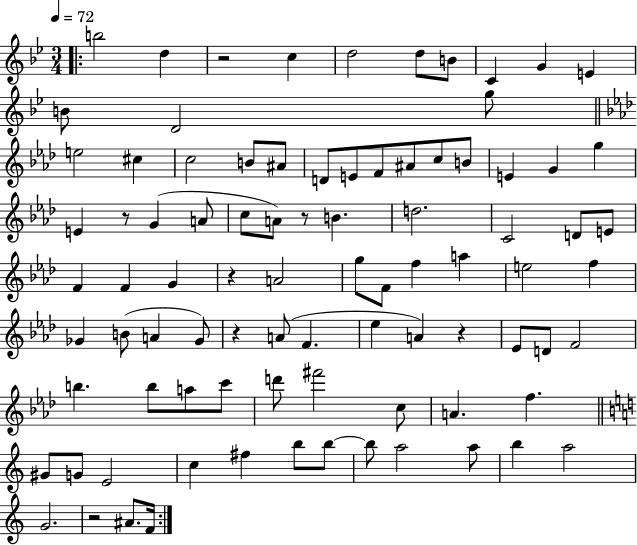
B5/h D5/q R/h C5/q D5/h D5/e B4/e C4/q G4/q E4/q B4/e D4/h G5/e E5/h C#5/q C5/h B4/e A#4/e D4/e E4/e F4/e A#4/e C5/e B4/e E4/q G4/q G5/q E4/q R/e G4/q A4/e C5/e A4/e R/e B4/q. D5/h. C4/h D4/e E4/e F4/q F4/q G4/q R/q A4/h G5/e F4/e F5/q A5/q E5/h F5/q Gb4/q B4/e A4/q Gb4/e R/q A4/e F4/q. Eb5/q A4/q R/q Eb4/e D4/e F4/h B5/q. B5/e A5/e C6/e D6/e F#6/h C5/e A4/q. F5/q. G#4/e G4/e E4/h C5/q F#5/q B5/e B5/e B5/e A5/h A5/e B5/q A5/h G4/h. R/h A#4/e. F4/s